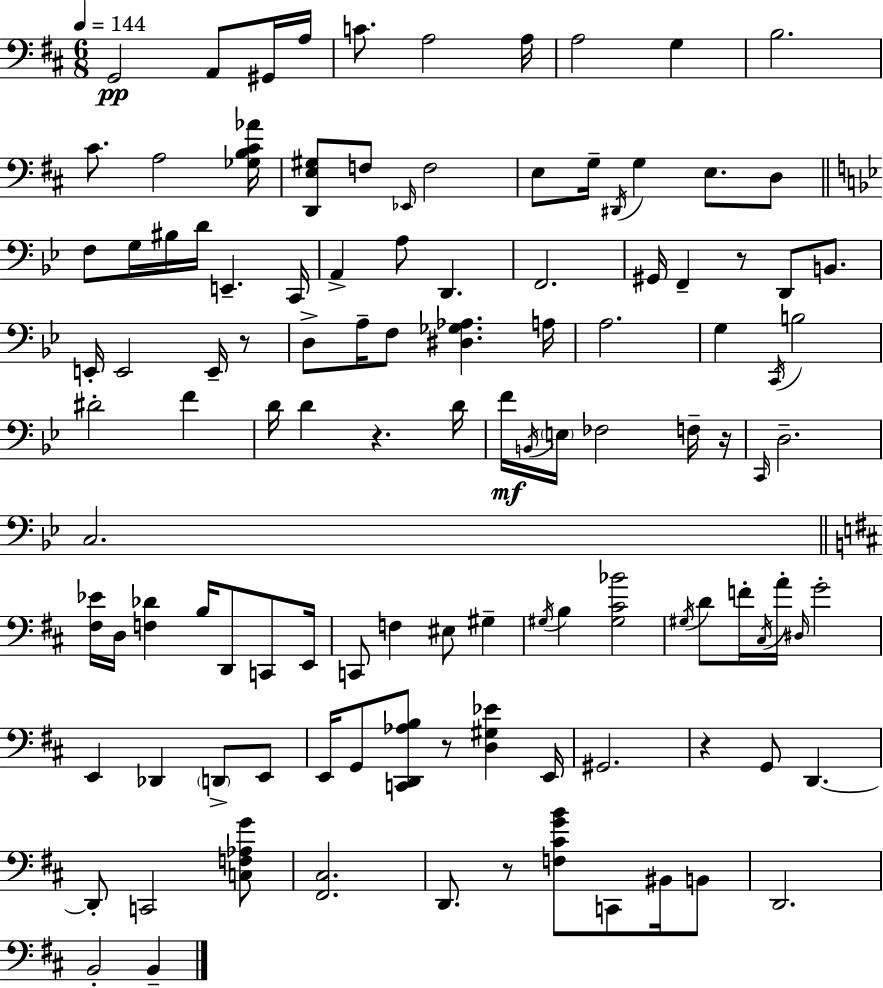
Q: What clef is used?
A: bass